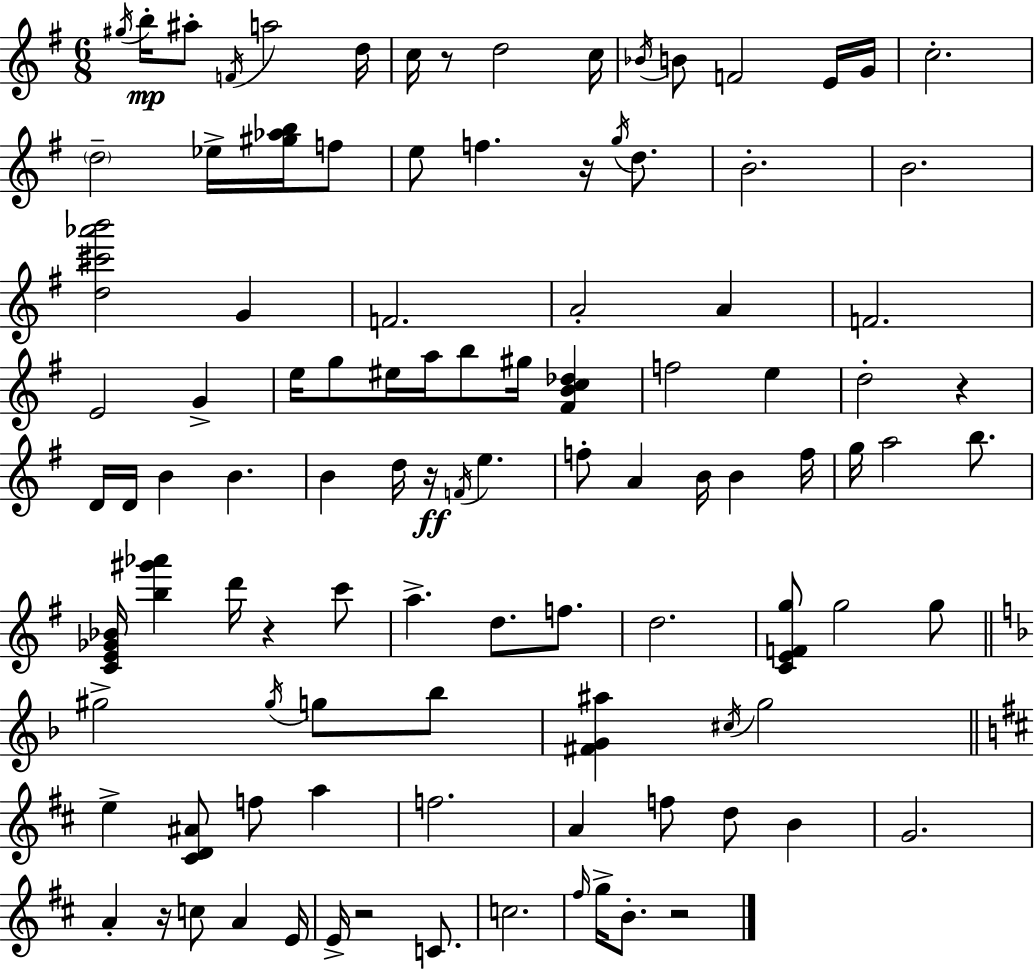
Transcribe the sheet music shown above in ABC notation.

X:1
T:
M:6/8
L:1/8
K:Em
{/^g/2} !mp!.b/2 .^a {/=F/2} =a4 d/2 | c/2 z d4 c/2 | {/_B/2} =B =F4 E/2 G/2 | .c6 |
!tenuto!d4 !accent!_e/2 [^g_ab]/2 =f | e =f3 z/2 {/g/2} d3/2 | .B6 | B6 |
[d^c'_a'b']4 G2 | =F6 | .A4 A2 | =F6 |
E4 !accent!G2 | e/2 g ^e/2 a/2 b ^g/2 [FBc_d]2 | =f4 e2 | .d4 z2 |
D/2 D/2 B2 B3 | B2 d/2 !ff!z/2 {/=F/2} e3 | .=f A2 B/2 B2 =f/2 | g/2 a4 b3/2 |
[CE_G_B]/2 [=b^g'_a']2 d'/2 z2 c' | !accent!a3 d3/2 =f3/2 | d6 | [CE=Fg] g4 g ||
K:Dm
!accent!^g4 {/^g/2} =g b | [^FG^a]2 {/^c/2} g4 ||
K:D
!accent!e2 [CD^A] =f =a2 | =f6 | A2 =f d B2 | G6 |
.A2 z/2 =c A2 E/2 | !accent!E/2 z4 =C3/2 | =c6 | {f/2} !accent!g/2 .B3/2 z4 |]